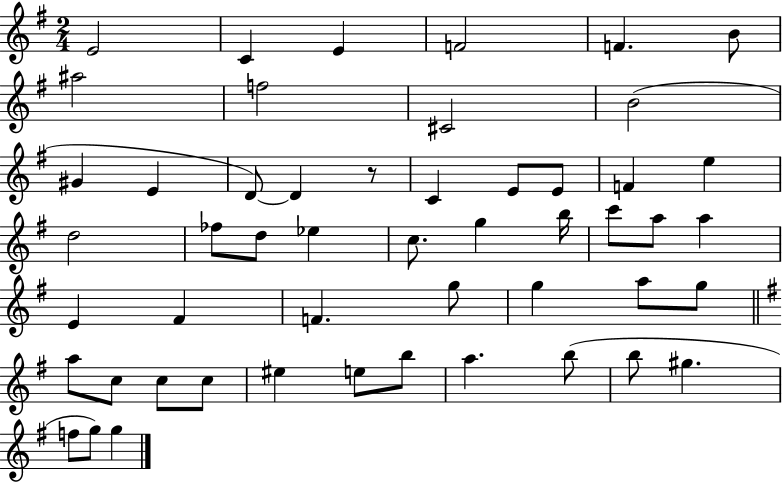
{
  \clef treble
  \numericTimeSignature
  \time 2/4
  \key g \major
  e'2 | c'4 e'4 | f'2 | f'4. b'8 | \break ais''2 | f''2 | cis'2 | b'2( | \break gis'4 e'4 | d'8~) d'4 r8 | c'4 e'8 e'8 | f'4 e''4 | \break d''2 | fes''8 d''8 ees''4 | c''8. g''4 b''16 | c'''8 a''8 a''4 | \break e'4 fis'4 | f'4. g''8 | g''4 a''8 g''8 | \bar "||" \break \key e \minor a''8 c''8 c''8 c''8 | eis''4 e''8 b''8 | a''4. b''8( | b''8 gis''4. | \break f''8 g''8) g''4 | \bar "|."
}